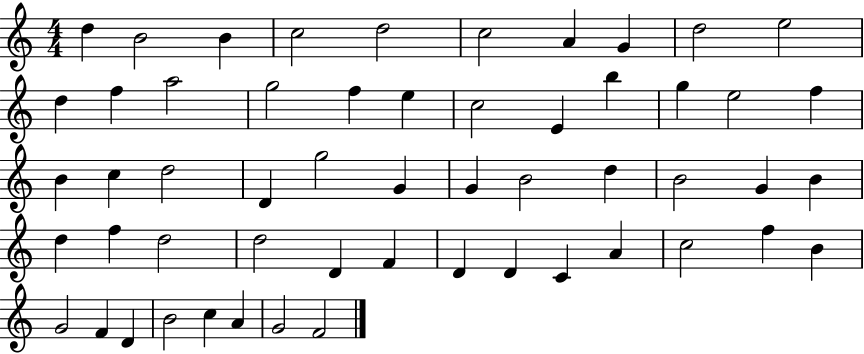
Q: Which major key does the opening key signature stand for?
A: C major